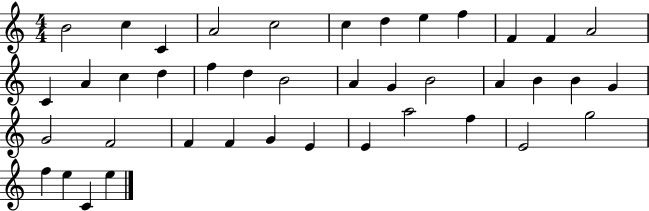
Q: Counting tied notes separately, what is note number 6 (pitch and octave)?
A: C5